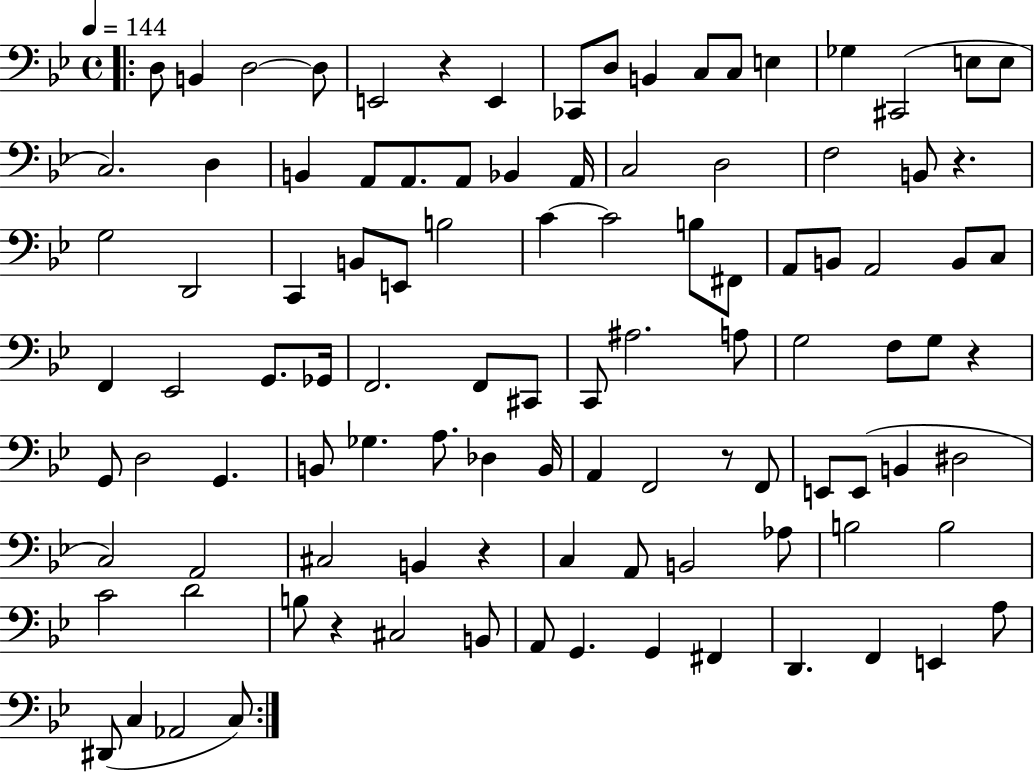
D3/e B2/q D3/h D3/e E2/h R/q E2/q Cb2/e D3/e B2/q C3/e C3/e E3/q Gb3/q C#2/h E3/e E3/e C3/h. D3/q B2/q A2/e A2/e. A2/e Bb2/q A2/s C3/h D3/h F3/h B2/e R/q. G3/h D2/h C2/q B2/e E2/e B3/h C4/q C4/h B3/e F#2/e A2/e B2/e A2/h B2/e C3/e F2/q Eb2/h G2/e. Gb2/s F2/h. F2/e C#2/e C2/e A#3/h. A3/e G3/h F3/e G3/e R/q G2/e D3/h G2/q. B2/e Gb3/q. A3/e. Db3/q B2/s A2/q F2/h R/e F2/e E2/e E2/e B2/q D#3/h C3/h A2/h C#3/h B2/q R/q C3/q A2/e B2/h Ab3/e B3/h B3/h C4/h D4/h B3/e R/q C#3/h B2/e A2/e G2/q. G2/q F#2/q D2/q. F2/q E2/q A3/e D#2/e C3/q Ab2/h C3/e